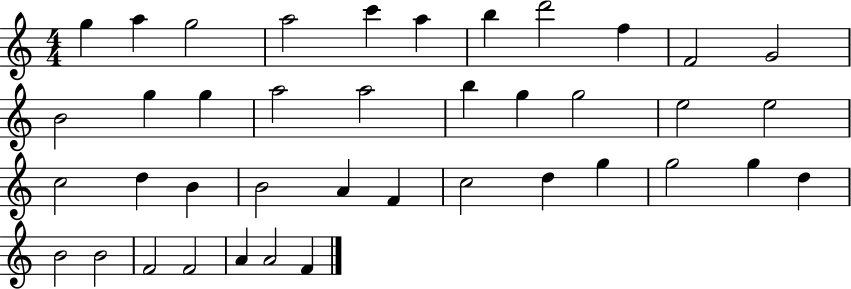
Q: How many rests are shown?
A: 0